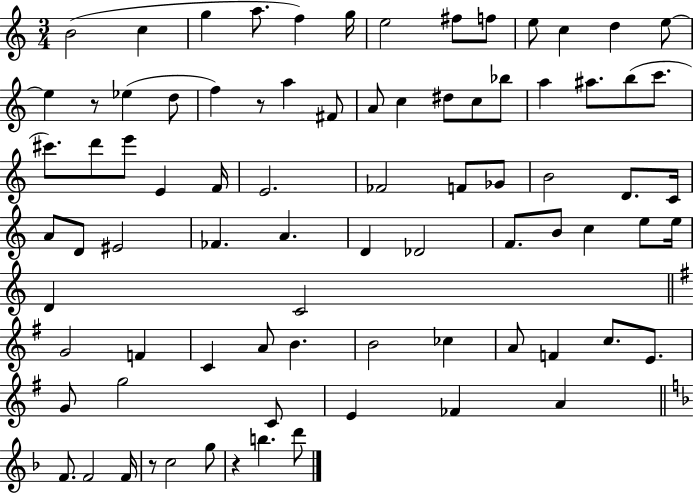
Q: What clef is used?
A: treble